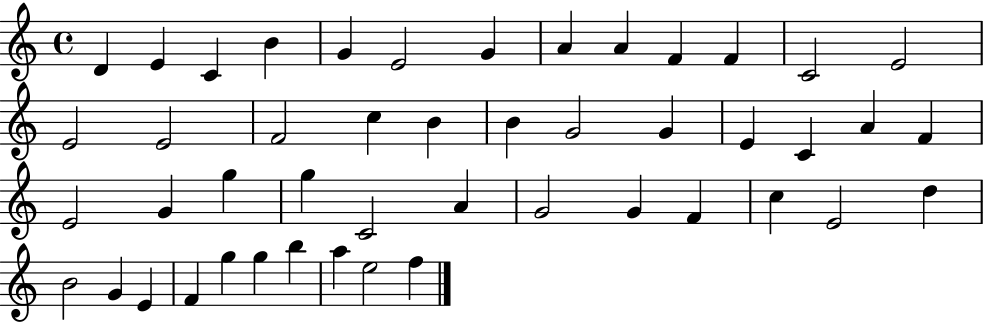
D4/q E4/q C4/q B4/q G4/q E4/h G4/q A4/q A4/q F4/q F4/q C4/h E4/h E4/h E4/h F4/h C5/q B4/q B4/q G4/h G4/q E4/q C4/q A4/q F4/q E4/h G4/q G5/q G5/q C4/h A4/q G4/h G4/q F4/q C5/q E4/h D5/q B4/h G4/q E4/q F4/q G5/q G5/q B5/q A5/q E5/h F5/q